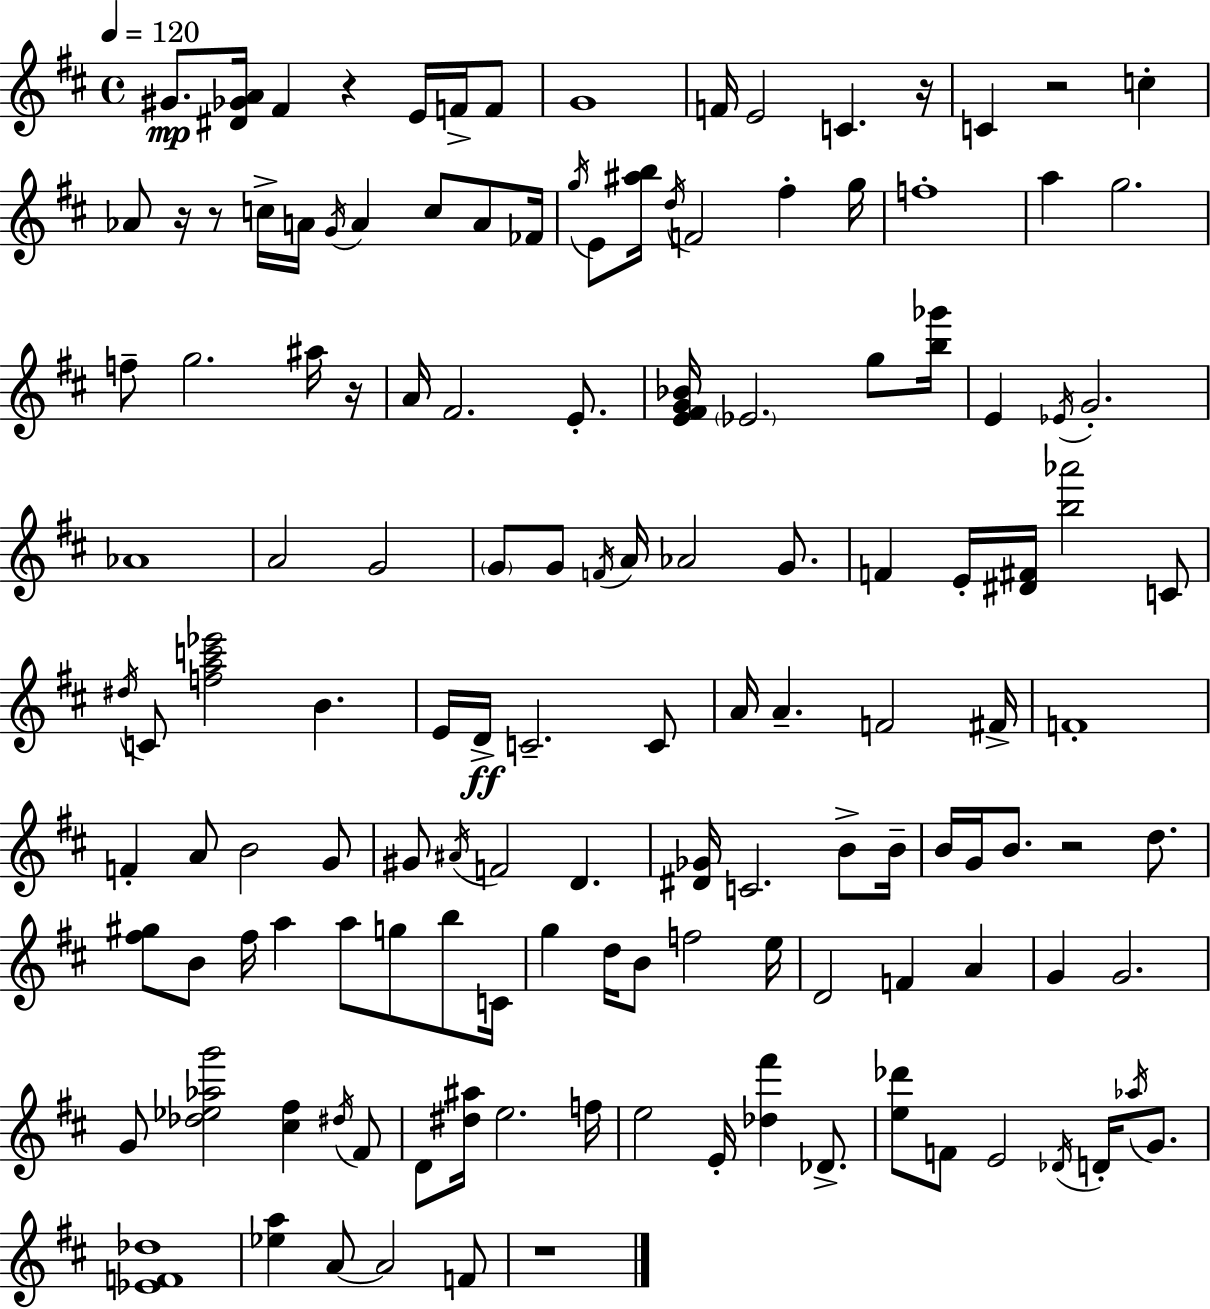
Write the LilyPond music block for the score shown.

{
  \clef treble
  \time 4/4
  \defaultTimeSignature
  \key d \major
  \tempo 4 = 120
  gis'8.\mp <dis' ges' a'>16 fis'4 r4 e'16 f'16-> f'8 | g'1 | f'16 e'2 c'4. r16 | c'4 r2 c''4-. | \break aes'8 r16 r8 c''16-> a'16 \acciaccatura { g'16 } a'4 c''8 a'8 fes'16 | \acciaccatura { g''16 } e'8 <ais'' b''>16 \acciaccatura { d''16 } f'2 fis''4-. g''16 | f''1-. | a''4 g''2. | \break f''8-- g''2. ais''16 r16 | a'16 fis'2. e'8.-. | <e' fis' g' bes'>16 \parenthesize ees'2. g''8 <b'' ges'''>16 | e'4 \acciaccatura { ees'16 } g'2.-. | \break aes'1 | a'2 g'2 | \parenthesize g'8 g'8 \acciaccatura { f'16 } a'16 aes'2 g'8. | f'4 e'16-. <dis' fis'>16 <b'' aes'''>2 c'8 | \break \acciaccatura { dis''16 } c'8 <f'' a'' c''' ees'''>2 b'4. | e'16 d'16->\ff c'2.-- c'8 | a'16 a'4.-- f'2 fis'16-> | f'1-. | \break f'4-. a'8 b'2 g'8 | gis'8 \acciaccatura { ais'16 } f'2 d'4. | <dis' ges'>16 c'2. b'8-> b'16-- | b'16 g'16 b'8. r2 d''8. | \break <fis'' gis''>8 b'8 fis''16 a''4 a''8 g''8 b''8 c'16 | g''4 d''16 b'8 f''2 e''16 | d'2 f'4 a'4 | g'4 g'2. | \break g'8 <des'' ees'' aes'' g'''>2 <cis'' fis''>4 \acciaccatura { dis''16 } fis'8 | d'8 <dis'' ais''>16 e''2. f''16 | e''2 e'16-. <des'' fis'''>4 des'8.-> | <e'' des'''>8 f'8 e'2 \acciaccatura { des'16 } d'16-. \acciaccatura { aes''16 } g'8. | \break <ees' f' des''>1 | <ees'' a''>4 a'8~ a'2 f'8 | r1 | \bar "|."
}